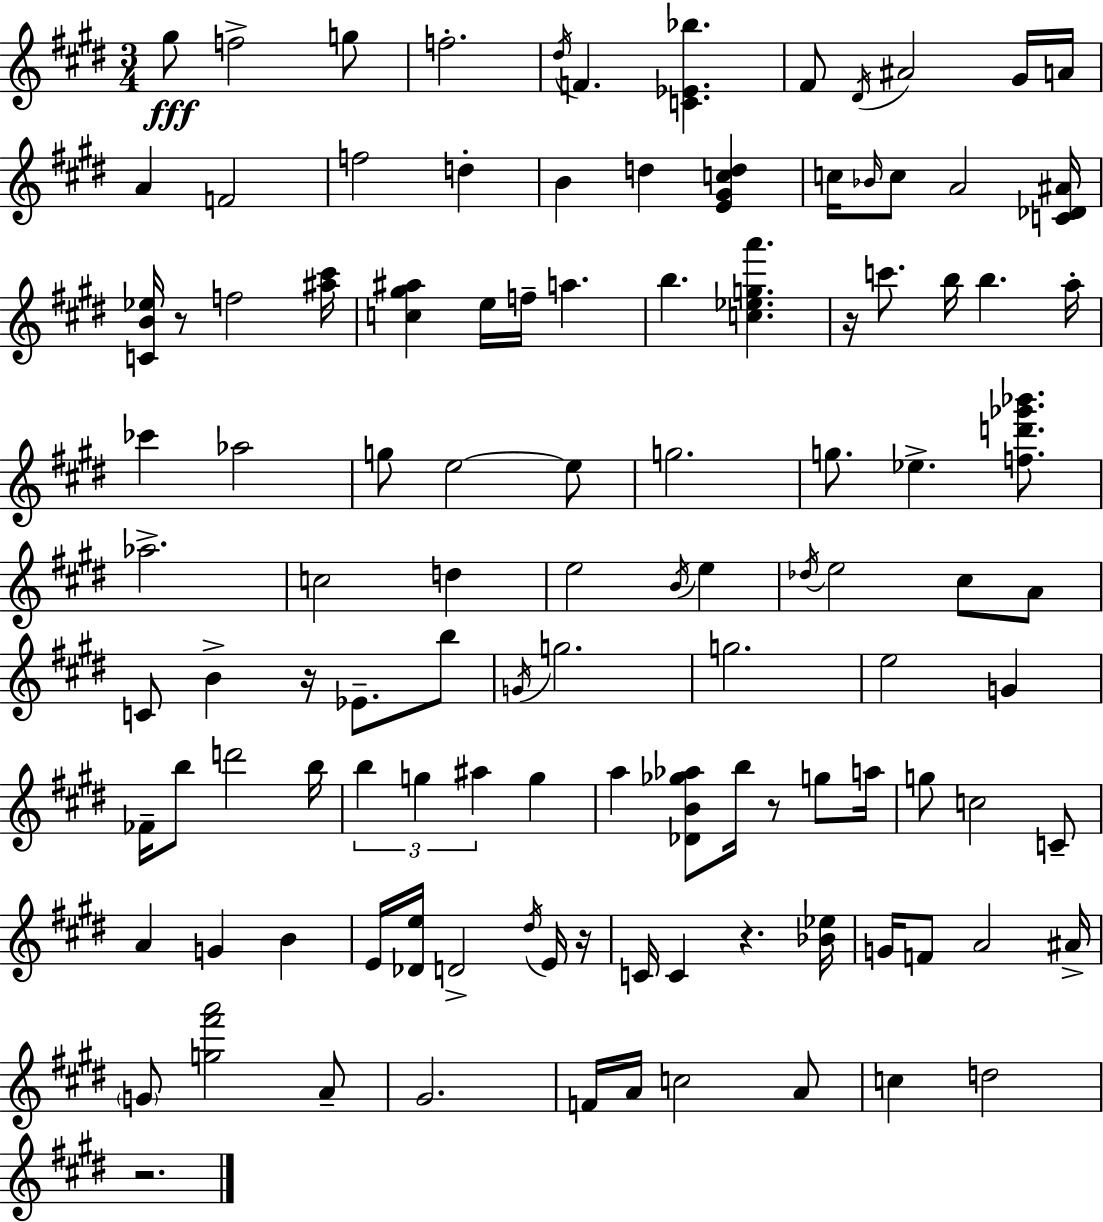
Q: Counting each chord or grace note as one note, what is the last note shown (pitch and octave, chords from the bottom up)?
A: D5